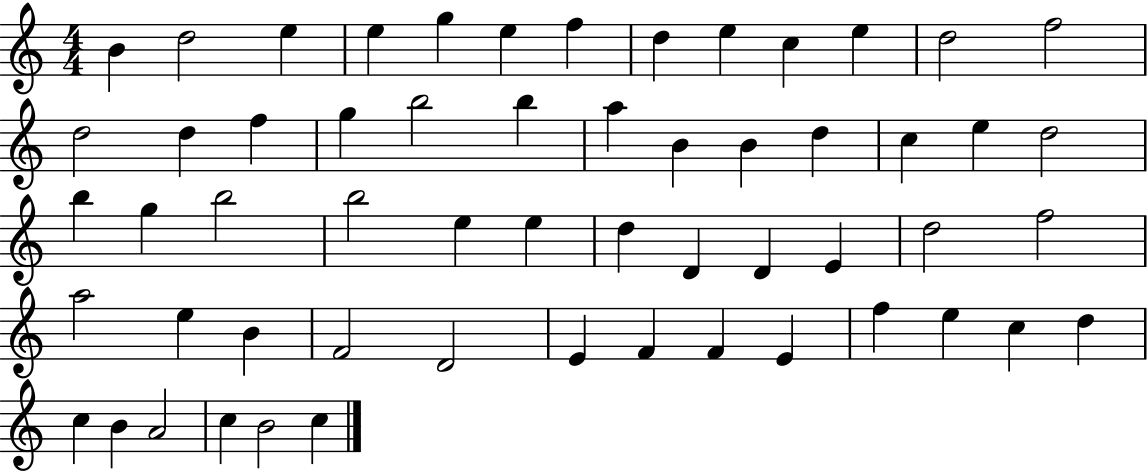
X:1
T:
M:4/4
L:1/8
K:C
B2 d4 e2 | e2 g2 e2 f2 | d2 e2 c2 e2 | d4 f4 |
d4 d2 f2 | g2 b4 b2 | a2 B2 B2 d2 | c2 e2 d4 |
b2 g2 b4 | b4 e2 e2 | d2 D2 D2 E2 | d4 f4 |
a4 e2 B2 | F4 D4 | E2 F2 F2 E2 | f2 e2 c2 d2 |
c2 B2 A4 | c2 B4 c2 |]